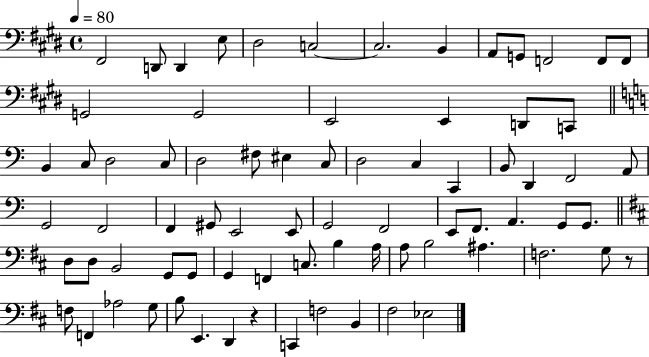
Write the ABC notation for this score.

X:1
T:
M:C
L:1/8
Q:1/4=80
K:E clef=bass
F,,4 =D,, =D,,2 E, | D,4 =C,4- | =C,6 B,,2 | A,, =G,, =F,,4 =F,, =F,, |
=G,,4 =G,,4 | E,,4 E,,2 =D,, =C,, ||
K:C clef=bass
B,,2 C, D,4 C, | D,4 ^F, ^E,2 C, | D,4 C,2 C,,2 | B,, D,,2 F,,4 A,, |
G,,4 F,,4 | F,,2 ^G,, E,,4 E,, | G,,4 F,,4 | E,, F,,3/2 A,,3 G,, G,,3/2 ||
K:Bm clef=bass
D, D, B,,4 G,, G,, | G,,2 =F,,2 =C,3/2 B,2 A,/2 | A, B,4 ^A,3 | =F,6 G, z |
=F, =F,,2 _A,4 G, | B, E,,3 D,,2 z2 | =C,,2 =F,4 B,,2 | F,4 _E,4 |]